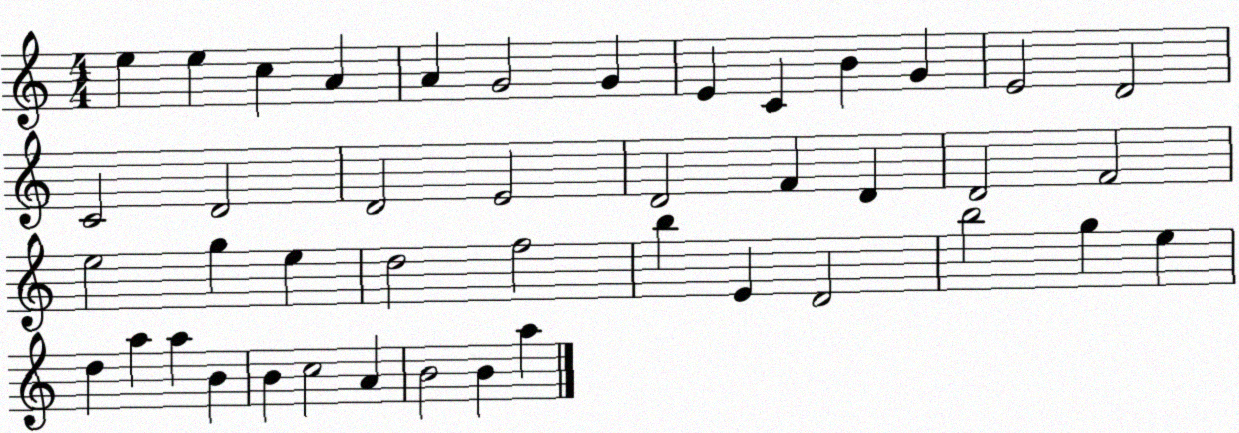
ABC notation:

X:1
T:
M:4/4
L:1/8
K:C
e2 e2 c2 A2 | A2 G4 G2 | E2 C2 B2 G2 | E4 D4 |
C4 D4 | D4 E4 | D4 F2 D2 | D4 F4 |
e4 g2 e2 | d4 f4 | b2 E2 D4 | b4 g2 e2 |
d2 a2 a2 B2 | B2 c4 A2 | B4 B2 a2 |]